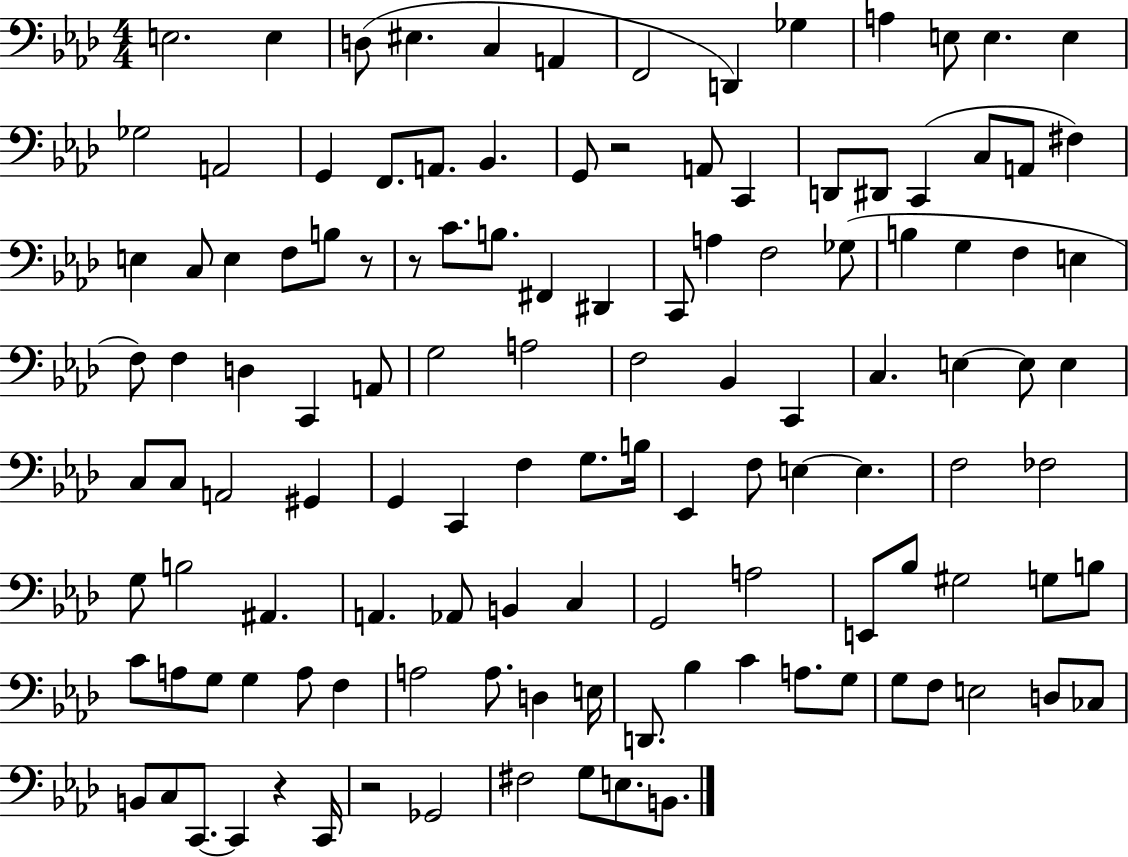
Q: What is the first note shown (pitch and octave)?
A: E3